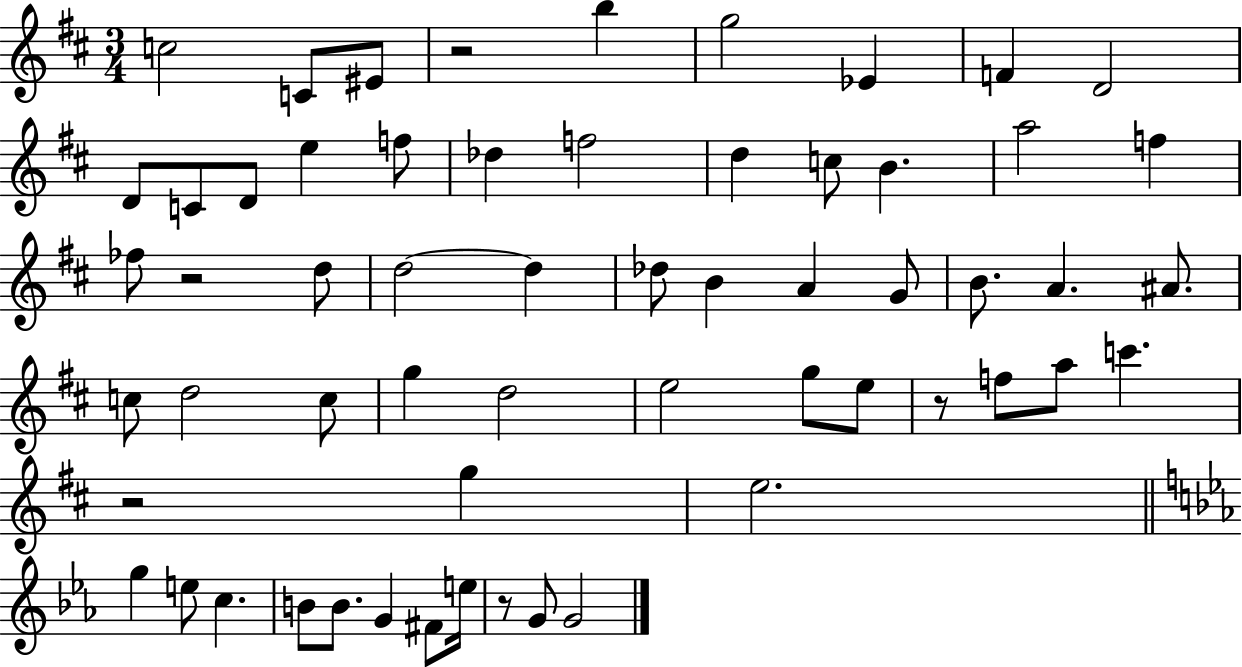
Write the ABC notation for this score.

X:1
T:
M:3/4
L:1/8
K:D
=c4 =C ^E | z4 b2 | g4 _E2 | =F2 D4 |
D =C D e2 =f | _d2 =f4 | d2 =c B3 | a4 =f2 |
_f z4 d | d4- d2 | _d B2 A2 G | B3/2 A3 ^A3/2 |
=c d4 =c | g2 d4 | e4 g e | z =f a =c'3 |
z4 g2 | e6 ||
K:Eb
g2 =e c3 | =B =B3/2 G2 ^F =e/2 | z G G4 |]